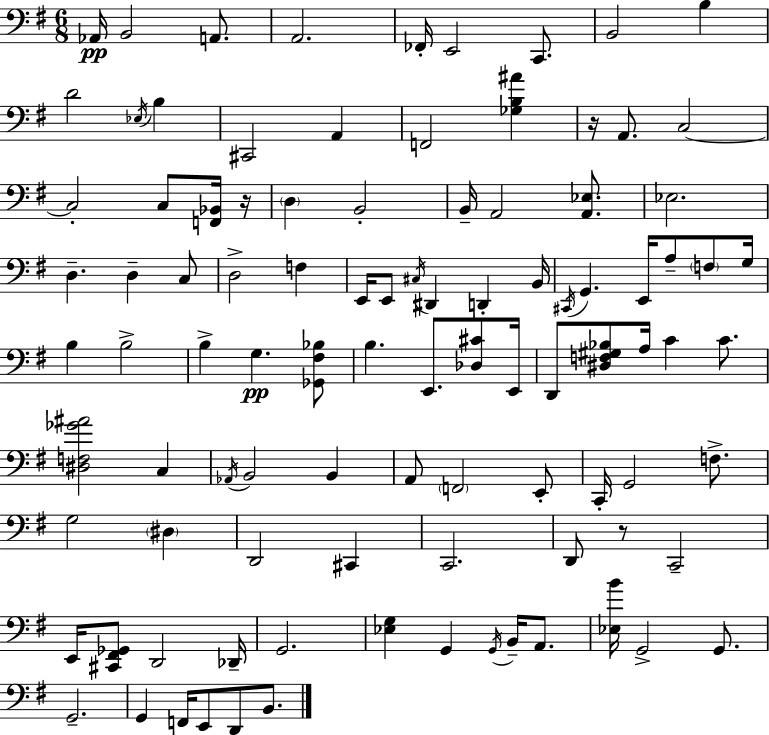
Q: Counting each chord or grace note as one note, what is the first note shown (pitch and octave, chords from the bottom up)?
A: Ab2